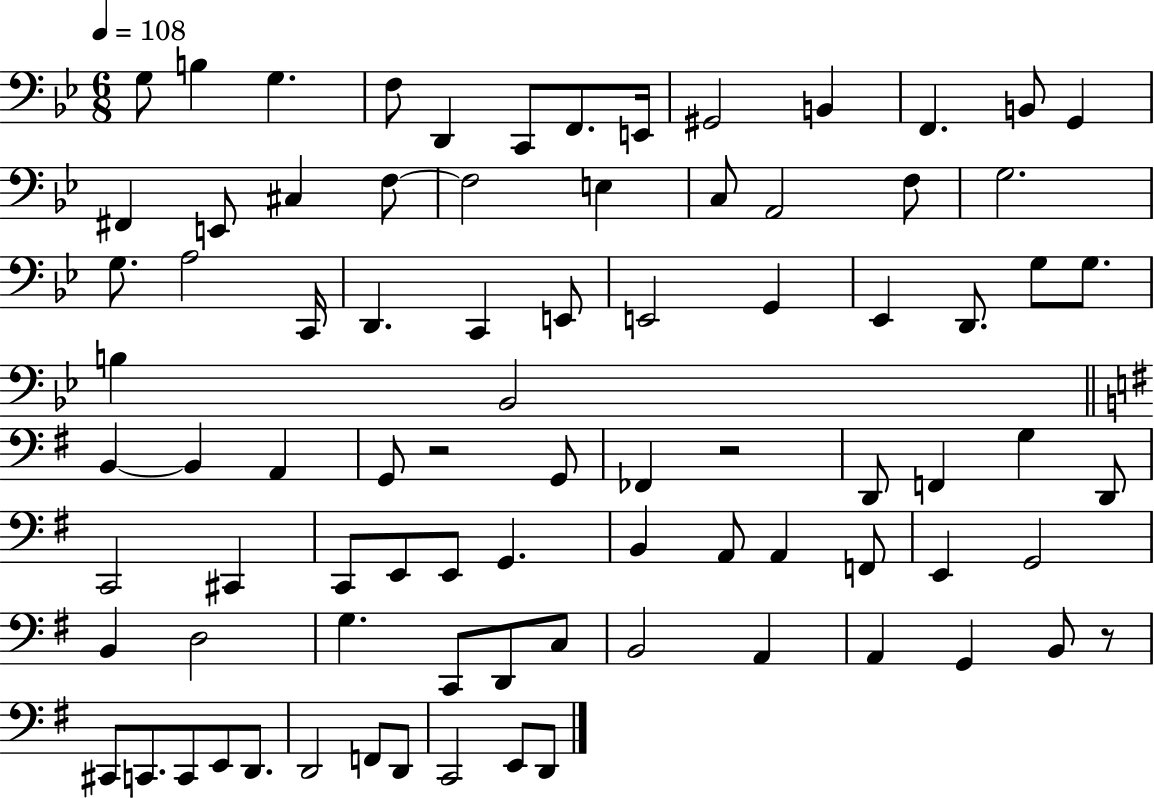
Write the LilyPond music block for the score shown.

{
  \clef bass
  \numericTimeSignature
  \time 6/8
  \key bes \major
  \tempo 4 = 108
  g8 b4 g4. | f8 d,4 c,8 f,8. e,16 | gis,2 b,4 | f,4. b,8 g,4 | \break fis,4 e,8 cis4 f8~ | f2 e4 | c8 a,2 f8 | g2. | \break g8. a2 c,16 | d,4. c,4 e,8 | e,2 g,4 | ees,4 d,8. g8 g8. | \break b4 bes,2 | \bar "||" \break \key e \minor b,4~ b,4 a,4 | g,8 r2 g,8 | fes,4 r2 | d,8 f,4 g4 d,8 | \break c,2 cis,4 | c,8 e,8 e,8 g,4. | b,4 a,8 a,4 f,8 | e,4 g,2 | \break b,4 d2 | g4. c,8 d,8 c8 | b,2 a,4 | a,4 g,4 b,8 r8 | \break cis,8 c,8. c,8 e,8 d,8. | d,2 f,8 d,8 | c,2 e,8 d,8 | \bar "|."
}